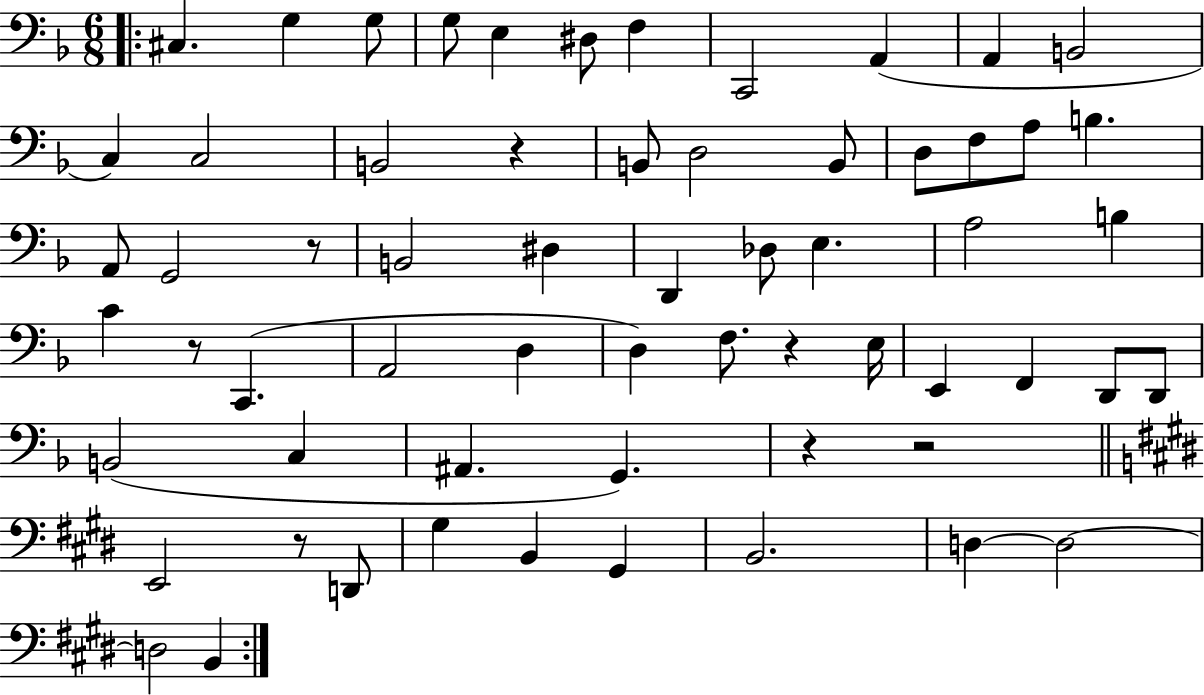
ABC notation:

X:1
T:
M:6/8
L:1/8
K:F clef=bass
|: ^C,3 G,2 G, | G, E,2 ^D, F,2 | C,,4 (A,,2 | A,,2 =B,,4 |
C,2) C,4 | =B,,4 z2 | =B,, D,4 =B,, | D, F, A, =B,3 |
A,, G,,4 z | =B,,4 ^D,2 | D,,2 _D, E,3 | A,4 =B,2 |
C2 z (C,,3 | A,,4 D,2 | D,2) F,3/2 z2 E,/2 | E,,2 F,,2 D,, D,, |
(=B,,4 C,2 | ^A,,3 G,,3) | z2 z4 ||
K:E clef=bass
E,,4 z =D,, | G,2 B,,2 G,,2 | B,,6 | =D,2- =D,4- |
=D,4 B,,2 :|